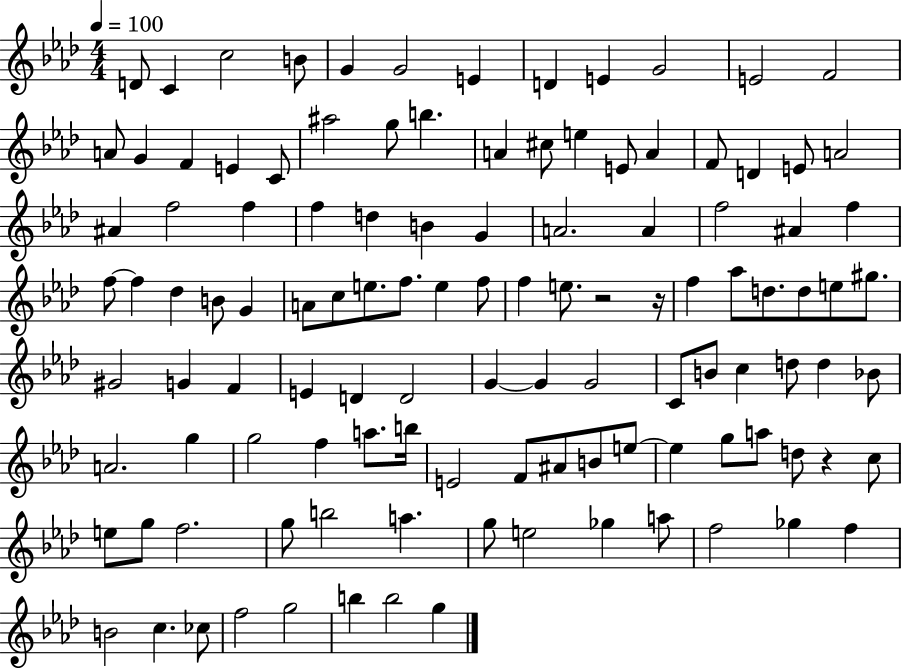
{
  \clef treble
  \numericTimeSignature
  \time 4/4
  \key aes \major
  \tempo 4 = 100
  d'8 c'4 c''2 b'8 | g'4 g'2 e'4 | d'4 e'4 g'2 | e'2 f'2 | \break a'8 g'4 f'4 e'4 c'8 | ais''2 g''8 b''4. | a'4 cis''8 e''4 e'8 a'4 | f'8 d'4 e'8 a'2 | \break ais'4 f''2 f''4 | f''4 d''4 b'4 g'4 | a'2. a'4 | f''2 ais'4 f''4 | \break f''8~ f''4 des''4 b'8 g'4 | a'8 c''8 e''8. f''8. e''4 f''8 | f''4 e''8. r2 r16 | f''4 aes''8 d''8. d''8 e''8 gis''8. | \break gis'2 g'4 f'4 | e'4 d'4 d'2 | g'4~ g'4 g'2 | c'8 b'8 c''4 d''8 d''4 bes'8 | \break a'2. g''4 | g''2 f''4 a''8. b''16 | e'2 f'8 ais'8 b'8 e''8~ | e''4 g''8 a''8 d''8 r4 c''8 | \break e''8 g''8 f''2. | g''8 b''2 a''4. | g''8 e''2 ges''4 a''8 | f''2 ges''4 f''4 | \break b'2 c''4. ces''8 | f''2 g''2 | b''4 b''2 g''4 | \bar "|."
}